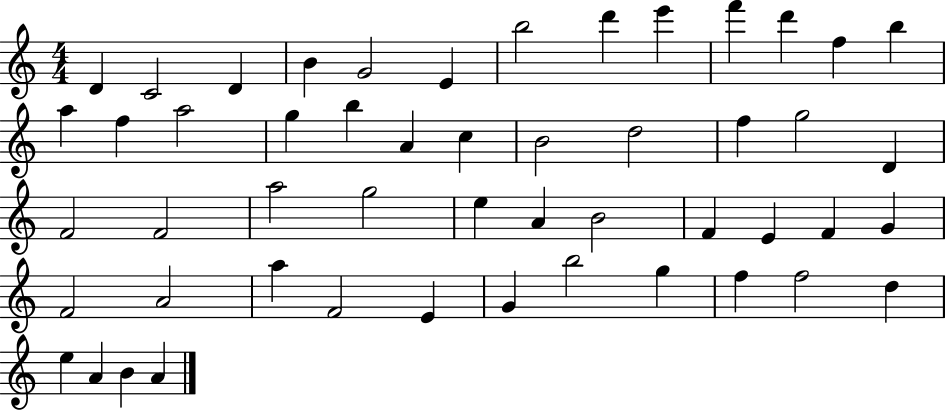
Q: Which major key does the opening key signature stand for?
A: C major